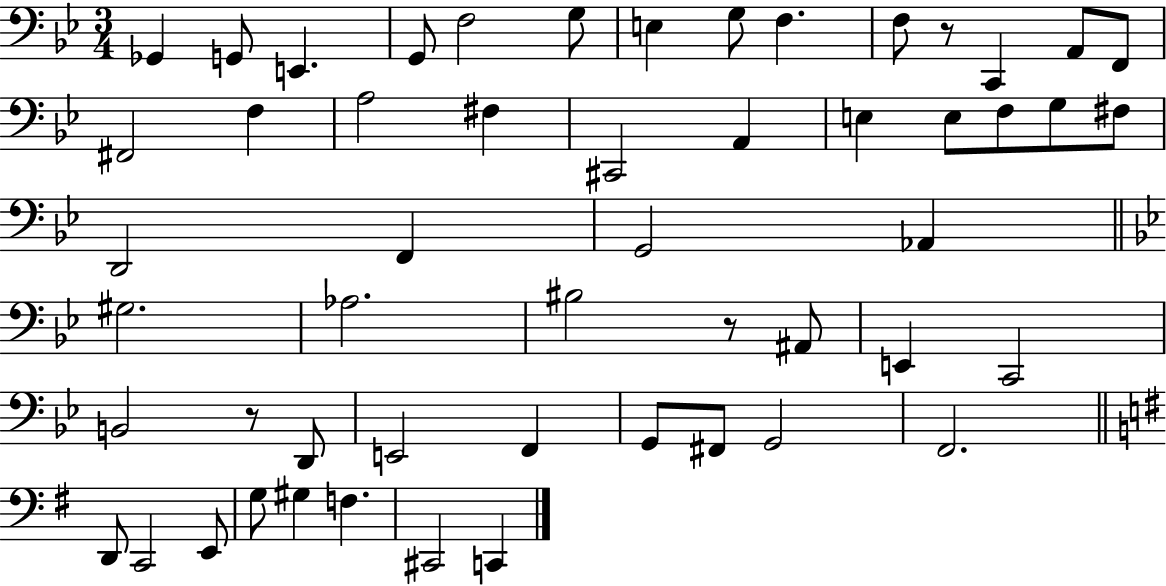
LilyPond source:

{
  \clef bass
  \numericTimeSignature
  \time 3/4
  \key bes \major
  ges,4 g,8 e,4. | g,8 f2 g8 | e4 g8 f4. | f8 r8 c,4 a,8 f,8 | \break fis,2 f4 | a2 fis4 | cis,2 a,4 | e4 e8 f8 g8 fis8 | \break d,2 f,4 | g,2 aes,4 | \bar "||" \break \key bes \major gis2. | aes2. | bis2 r8 ais,8 | e,4 c,2 | \break b,2 r8 d,8 | e,2 f,4 | g,8 fis,8 g,2 | f,2. | \break \bar "||" \break \key e \minor d,8 c,2 e,8 | g8 gis4 f4. | cis,2 c,4 | \bar "|."
}